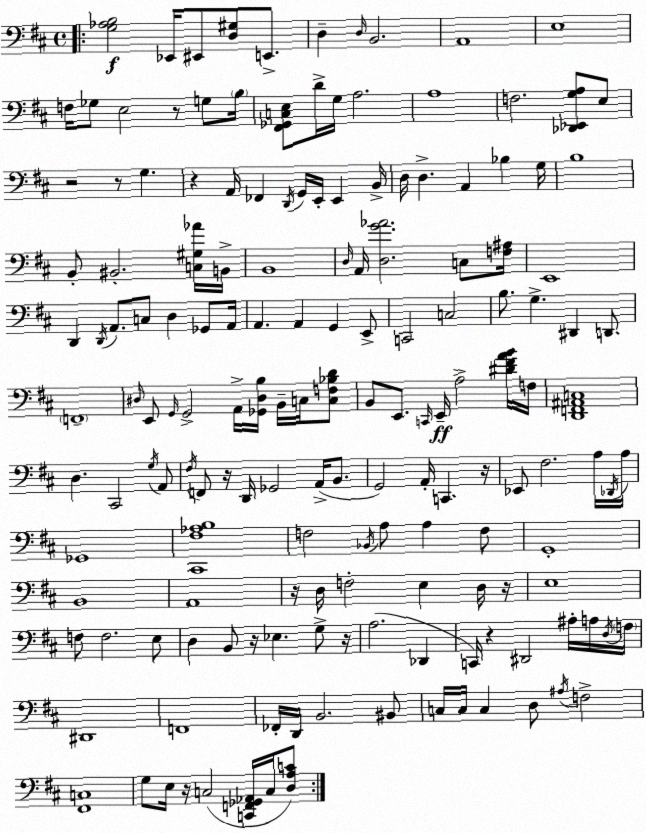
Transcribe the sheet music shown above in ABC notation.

X:1
T:
M:C
L:1/8
K:D clef=bass
|: !f![G,_A,B,]4 _E,,/2 ^E,, [D,^G,] !accent!=E,,3/2 | !tenuto!D,2 {D,/2} B,,6 | A,,8 | E,8 |
=F,/2 _G, E,4 z =G, B,/2 | [F,,_G,,=C,E,] !accent!D/2 =G,/2 A,6 | A,8 | =F,6 [_D,,_E,,G,A,] =E, |
z4 z G,3 | z2 A,,/2 _F,,2 {/D,,/2} G,,/2 .E,,/2 E,,2 !accent!B,,/2 | D,/2 !accent!D,3 A,,2 _B,2 G,/2 | B,8 |
.B,, .^B,,6 [=C,^G,_A]/2 !accent!=B,,/2 | B,,8 | {D,/2} A,,/2 [D,G_A]6 =C, [=F,^A,]/2 | E,,8 |
D,,2 {/D,,/2} A,,3/2 =C, D,2 _G,, A,,/2 | A,,3 A,,2 G,,2 !accent!E,, | =C,,4 =C,4 | B,3/2 !accent!G,3 ^D,,2 =D,,3/2 |
!tenuto!=F,,8 | {^D,/2} E,, {G,,/2} !accent!G,,4 !accent!A,,/2 [_G,,^D,B,]/2 !tenuto!B,,/2 =C,/2 [=C,=F,_B,=D] | B,, E,,3/2 {=C,,/2} !ff!!tenuto!E,,/2 !accent!A,4 [^DFAB]/2 =F,/2 | [D,,=F,,^A,,=C,]8 |
D,3 C,,4 {/G,/2} A,, | {/F,/2} =F,, z/2 D,,/2 _G,,4 (!accent!A,,/2 B,,3/2 | G,,4) .A,,/2 =C,,3 z/2 | _E,, F,6 A,/2 {/_D,,/2} A,/2 |
_G,,8 | [C,,F,_A,B,]8 | =F,4 {/_B,,/2} A, A,2 =F, | .G,,8 |
B,,8 | A,,8 | z/2 D,/2 .=F,4 E,2 D,/2 z/2 | E,8 |
=F, =F,6 E, | D,2 B,, z/2 _E,3 !accent!G, z/2 | (A,6 _D,,2 | =C,,/2) z2 ^D,,4 .^A,/2 =A,/2 {/=D,/2} =F,/2 |
^D,,8 | =F,,8 | ._F,,/2 D,,/2 B,,6 ^B,, | =C,/2 =C,/2 =C,2 D, {/^A,/2} !accent!=F,4 |
[F,,=C,]8 | G, E,/2 z/2 (=C,4 [=C,,=F,,_G,,_A,,]/2 =C,/2 [D,=A,=C]) :|